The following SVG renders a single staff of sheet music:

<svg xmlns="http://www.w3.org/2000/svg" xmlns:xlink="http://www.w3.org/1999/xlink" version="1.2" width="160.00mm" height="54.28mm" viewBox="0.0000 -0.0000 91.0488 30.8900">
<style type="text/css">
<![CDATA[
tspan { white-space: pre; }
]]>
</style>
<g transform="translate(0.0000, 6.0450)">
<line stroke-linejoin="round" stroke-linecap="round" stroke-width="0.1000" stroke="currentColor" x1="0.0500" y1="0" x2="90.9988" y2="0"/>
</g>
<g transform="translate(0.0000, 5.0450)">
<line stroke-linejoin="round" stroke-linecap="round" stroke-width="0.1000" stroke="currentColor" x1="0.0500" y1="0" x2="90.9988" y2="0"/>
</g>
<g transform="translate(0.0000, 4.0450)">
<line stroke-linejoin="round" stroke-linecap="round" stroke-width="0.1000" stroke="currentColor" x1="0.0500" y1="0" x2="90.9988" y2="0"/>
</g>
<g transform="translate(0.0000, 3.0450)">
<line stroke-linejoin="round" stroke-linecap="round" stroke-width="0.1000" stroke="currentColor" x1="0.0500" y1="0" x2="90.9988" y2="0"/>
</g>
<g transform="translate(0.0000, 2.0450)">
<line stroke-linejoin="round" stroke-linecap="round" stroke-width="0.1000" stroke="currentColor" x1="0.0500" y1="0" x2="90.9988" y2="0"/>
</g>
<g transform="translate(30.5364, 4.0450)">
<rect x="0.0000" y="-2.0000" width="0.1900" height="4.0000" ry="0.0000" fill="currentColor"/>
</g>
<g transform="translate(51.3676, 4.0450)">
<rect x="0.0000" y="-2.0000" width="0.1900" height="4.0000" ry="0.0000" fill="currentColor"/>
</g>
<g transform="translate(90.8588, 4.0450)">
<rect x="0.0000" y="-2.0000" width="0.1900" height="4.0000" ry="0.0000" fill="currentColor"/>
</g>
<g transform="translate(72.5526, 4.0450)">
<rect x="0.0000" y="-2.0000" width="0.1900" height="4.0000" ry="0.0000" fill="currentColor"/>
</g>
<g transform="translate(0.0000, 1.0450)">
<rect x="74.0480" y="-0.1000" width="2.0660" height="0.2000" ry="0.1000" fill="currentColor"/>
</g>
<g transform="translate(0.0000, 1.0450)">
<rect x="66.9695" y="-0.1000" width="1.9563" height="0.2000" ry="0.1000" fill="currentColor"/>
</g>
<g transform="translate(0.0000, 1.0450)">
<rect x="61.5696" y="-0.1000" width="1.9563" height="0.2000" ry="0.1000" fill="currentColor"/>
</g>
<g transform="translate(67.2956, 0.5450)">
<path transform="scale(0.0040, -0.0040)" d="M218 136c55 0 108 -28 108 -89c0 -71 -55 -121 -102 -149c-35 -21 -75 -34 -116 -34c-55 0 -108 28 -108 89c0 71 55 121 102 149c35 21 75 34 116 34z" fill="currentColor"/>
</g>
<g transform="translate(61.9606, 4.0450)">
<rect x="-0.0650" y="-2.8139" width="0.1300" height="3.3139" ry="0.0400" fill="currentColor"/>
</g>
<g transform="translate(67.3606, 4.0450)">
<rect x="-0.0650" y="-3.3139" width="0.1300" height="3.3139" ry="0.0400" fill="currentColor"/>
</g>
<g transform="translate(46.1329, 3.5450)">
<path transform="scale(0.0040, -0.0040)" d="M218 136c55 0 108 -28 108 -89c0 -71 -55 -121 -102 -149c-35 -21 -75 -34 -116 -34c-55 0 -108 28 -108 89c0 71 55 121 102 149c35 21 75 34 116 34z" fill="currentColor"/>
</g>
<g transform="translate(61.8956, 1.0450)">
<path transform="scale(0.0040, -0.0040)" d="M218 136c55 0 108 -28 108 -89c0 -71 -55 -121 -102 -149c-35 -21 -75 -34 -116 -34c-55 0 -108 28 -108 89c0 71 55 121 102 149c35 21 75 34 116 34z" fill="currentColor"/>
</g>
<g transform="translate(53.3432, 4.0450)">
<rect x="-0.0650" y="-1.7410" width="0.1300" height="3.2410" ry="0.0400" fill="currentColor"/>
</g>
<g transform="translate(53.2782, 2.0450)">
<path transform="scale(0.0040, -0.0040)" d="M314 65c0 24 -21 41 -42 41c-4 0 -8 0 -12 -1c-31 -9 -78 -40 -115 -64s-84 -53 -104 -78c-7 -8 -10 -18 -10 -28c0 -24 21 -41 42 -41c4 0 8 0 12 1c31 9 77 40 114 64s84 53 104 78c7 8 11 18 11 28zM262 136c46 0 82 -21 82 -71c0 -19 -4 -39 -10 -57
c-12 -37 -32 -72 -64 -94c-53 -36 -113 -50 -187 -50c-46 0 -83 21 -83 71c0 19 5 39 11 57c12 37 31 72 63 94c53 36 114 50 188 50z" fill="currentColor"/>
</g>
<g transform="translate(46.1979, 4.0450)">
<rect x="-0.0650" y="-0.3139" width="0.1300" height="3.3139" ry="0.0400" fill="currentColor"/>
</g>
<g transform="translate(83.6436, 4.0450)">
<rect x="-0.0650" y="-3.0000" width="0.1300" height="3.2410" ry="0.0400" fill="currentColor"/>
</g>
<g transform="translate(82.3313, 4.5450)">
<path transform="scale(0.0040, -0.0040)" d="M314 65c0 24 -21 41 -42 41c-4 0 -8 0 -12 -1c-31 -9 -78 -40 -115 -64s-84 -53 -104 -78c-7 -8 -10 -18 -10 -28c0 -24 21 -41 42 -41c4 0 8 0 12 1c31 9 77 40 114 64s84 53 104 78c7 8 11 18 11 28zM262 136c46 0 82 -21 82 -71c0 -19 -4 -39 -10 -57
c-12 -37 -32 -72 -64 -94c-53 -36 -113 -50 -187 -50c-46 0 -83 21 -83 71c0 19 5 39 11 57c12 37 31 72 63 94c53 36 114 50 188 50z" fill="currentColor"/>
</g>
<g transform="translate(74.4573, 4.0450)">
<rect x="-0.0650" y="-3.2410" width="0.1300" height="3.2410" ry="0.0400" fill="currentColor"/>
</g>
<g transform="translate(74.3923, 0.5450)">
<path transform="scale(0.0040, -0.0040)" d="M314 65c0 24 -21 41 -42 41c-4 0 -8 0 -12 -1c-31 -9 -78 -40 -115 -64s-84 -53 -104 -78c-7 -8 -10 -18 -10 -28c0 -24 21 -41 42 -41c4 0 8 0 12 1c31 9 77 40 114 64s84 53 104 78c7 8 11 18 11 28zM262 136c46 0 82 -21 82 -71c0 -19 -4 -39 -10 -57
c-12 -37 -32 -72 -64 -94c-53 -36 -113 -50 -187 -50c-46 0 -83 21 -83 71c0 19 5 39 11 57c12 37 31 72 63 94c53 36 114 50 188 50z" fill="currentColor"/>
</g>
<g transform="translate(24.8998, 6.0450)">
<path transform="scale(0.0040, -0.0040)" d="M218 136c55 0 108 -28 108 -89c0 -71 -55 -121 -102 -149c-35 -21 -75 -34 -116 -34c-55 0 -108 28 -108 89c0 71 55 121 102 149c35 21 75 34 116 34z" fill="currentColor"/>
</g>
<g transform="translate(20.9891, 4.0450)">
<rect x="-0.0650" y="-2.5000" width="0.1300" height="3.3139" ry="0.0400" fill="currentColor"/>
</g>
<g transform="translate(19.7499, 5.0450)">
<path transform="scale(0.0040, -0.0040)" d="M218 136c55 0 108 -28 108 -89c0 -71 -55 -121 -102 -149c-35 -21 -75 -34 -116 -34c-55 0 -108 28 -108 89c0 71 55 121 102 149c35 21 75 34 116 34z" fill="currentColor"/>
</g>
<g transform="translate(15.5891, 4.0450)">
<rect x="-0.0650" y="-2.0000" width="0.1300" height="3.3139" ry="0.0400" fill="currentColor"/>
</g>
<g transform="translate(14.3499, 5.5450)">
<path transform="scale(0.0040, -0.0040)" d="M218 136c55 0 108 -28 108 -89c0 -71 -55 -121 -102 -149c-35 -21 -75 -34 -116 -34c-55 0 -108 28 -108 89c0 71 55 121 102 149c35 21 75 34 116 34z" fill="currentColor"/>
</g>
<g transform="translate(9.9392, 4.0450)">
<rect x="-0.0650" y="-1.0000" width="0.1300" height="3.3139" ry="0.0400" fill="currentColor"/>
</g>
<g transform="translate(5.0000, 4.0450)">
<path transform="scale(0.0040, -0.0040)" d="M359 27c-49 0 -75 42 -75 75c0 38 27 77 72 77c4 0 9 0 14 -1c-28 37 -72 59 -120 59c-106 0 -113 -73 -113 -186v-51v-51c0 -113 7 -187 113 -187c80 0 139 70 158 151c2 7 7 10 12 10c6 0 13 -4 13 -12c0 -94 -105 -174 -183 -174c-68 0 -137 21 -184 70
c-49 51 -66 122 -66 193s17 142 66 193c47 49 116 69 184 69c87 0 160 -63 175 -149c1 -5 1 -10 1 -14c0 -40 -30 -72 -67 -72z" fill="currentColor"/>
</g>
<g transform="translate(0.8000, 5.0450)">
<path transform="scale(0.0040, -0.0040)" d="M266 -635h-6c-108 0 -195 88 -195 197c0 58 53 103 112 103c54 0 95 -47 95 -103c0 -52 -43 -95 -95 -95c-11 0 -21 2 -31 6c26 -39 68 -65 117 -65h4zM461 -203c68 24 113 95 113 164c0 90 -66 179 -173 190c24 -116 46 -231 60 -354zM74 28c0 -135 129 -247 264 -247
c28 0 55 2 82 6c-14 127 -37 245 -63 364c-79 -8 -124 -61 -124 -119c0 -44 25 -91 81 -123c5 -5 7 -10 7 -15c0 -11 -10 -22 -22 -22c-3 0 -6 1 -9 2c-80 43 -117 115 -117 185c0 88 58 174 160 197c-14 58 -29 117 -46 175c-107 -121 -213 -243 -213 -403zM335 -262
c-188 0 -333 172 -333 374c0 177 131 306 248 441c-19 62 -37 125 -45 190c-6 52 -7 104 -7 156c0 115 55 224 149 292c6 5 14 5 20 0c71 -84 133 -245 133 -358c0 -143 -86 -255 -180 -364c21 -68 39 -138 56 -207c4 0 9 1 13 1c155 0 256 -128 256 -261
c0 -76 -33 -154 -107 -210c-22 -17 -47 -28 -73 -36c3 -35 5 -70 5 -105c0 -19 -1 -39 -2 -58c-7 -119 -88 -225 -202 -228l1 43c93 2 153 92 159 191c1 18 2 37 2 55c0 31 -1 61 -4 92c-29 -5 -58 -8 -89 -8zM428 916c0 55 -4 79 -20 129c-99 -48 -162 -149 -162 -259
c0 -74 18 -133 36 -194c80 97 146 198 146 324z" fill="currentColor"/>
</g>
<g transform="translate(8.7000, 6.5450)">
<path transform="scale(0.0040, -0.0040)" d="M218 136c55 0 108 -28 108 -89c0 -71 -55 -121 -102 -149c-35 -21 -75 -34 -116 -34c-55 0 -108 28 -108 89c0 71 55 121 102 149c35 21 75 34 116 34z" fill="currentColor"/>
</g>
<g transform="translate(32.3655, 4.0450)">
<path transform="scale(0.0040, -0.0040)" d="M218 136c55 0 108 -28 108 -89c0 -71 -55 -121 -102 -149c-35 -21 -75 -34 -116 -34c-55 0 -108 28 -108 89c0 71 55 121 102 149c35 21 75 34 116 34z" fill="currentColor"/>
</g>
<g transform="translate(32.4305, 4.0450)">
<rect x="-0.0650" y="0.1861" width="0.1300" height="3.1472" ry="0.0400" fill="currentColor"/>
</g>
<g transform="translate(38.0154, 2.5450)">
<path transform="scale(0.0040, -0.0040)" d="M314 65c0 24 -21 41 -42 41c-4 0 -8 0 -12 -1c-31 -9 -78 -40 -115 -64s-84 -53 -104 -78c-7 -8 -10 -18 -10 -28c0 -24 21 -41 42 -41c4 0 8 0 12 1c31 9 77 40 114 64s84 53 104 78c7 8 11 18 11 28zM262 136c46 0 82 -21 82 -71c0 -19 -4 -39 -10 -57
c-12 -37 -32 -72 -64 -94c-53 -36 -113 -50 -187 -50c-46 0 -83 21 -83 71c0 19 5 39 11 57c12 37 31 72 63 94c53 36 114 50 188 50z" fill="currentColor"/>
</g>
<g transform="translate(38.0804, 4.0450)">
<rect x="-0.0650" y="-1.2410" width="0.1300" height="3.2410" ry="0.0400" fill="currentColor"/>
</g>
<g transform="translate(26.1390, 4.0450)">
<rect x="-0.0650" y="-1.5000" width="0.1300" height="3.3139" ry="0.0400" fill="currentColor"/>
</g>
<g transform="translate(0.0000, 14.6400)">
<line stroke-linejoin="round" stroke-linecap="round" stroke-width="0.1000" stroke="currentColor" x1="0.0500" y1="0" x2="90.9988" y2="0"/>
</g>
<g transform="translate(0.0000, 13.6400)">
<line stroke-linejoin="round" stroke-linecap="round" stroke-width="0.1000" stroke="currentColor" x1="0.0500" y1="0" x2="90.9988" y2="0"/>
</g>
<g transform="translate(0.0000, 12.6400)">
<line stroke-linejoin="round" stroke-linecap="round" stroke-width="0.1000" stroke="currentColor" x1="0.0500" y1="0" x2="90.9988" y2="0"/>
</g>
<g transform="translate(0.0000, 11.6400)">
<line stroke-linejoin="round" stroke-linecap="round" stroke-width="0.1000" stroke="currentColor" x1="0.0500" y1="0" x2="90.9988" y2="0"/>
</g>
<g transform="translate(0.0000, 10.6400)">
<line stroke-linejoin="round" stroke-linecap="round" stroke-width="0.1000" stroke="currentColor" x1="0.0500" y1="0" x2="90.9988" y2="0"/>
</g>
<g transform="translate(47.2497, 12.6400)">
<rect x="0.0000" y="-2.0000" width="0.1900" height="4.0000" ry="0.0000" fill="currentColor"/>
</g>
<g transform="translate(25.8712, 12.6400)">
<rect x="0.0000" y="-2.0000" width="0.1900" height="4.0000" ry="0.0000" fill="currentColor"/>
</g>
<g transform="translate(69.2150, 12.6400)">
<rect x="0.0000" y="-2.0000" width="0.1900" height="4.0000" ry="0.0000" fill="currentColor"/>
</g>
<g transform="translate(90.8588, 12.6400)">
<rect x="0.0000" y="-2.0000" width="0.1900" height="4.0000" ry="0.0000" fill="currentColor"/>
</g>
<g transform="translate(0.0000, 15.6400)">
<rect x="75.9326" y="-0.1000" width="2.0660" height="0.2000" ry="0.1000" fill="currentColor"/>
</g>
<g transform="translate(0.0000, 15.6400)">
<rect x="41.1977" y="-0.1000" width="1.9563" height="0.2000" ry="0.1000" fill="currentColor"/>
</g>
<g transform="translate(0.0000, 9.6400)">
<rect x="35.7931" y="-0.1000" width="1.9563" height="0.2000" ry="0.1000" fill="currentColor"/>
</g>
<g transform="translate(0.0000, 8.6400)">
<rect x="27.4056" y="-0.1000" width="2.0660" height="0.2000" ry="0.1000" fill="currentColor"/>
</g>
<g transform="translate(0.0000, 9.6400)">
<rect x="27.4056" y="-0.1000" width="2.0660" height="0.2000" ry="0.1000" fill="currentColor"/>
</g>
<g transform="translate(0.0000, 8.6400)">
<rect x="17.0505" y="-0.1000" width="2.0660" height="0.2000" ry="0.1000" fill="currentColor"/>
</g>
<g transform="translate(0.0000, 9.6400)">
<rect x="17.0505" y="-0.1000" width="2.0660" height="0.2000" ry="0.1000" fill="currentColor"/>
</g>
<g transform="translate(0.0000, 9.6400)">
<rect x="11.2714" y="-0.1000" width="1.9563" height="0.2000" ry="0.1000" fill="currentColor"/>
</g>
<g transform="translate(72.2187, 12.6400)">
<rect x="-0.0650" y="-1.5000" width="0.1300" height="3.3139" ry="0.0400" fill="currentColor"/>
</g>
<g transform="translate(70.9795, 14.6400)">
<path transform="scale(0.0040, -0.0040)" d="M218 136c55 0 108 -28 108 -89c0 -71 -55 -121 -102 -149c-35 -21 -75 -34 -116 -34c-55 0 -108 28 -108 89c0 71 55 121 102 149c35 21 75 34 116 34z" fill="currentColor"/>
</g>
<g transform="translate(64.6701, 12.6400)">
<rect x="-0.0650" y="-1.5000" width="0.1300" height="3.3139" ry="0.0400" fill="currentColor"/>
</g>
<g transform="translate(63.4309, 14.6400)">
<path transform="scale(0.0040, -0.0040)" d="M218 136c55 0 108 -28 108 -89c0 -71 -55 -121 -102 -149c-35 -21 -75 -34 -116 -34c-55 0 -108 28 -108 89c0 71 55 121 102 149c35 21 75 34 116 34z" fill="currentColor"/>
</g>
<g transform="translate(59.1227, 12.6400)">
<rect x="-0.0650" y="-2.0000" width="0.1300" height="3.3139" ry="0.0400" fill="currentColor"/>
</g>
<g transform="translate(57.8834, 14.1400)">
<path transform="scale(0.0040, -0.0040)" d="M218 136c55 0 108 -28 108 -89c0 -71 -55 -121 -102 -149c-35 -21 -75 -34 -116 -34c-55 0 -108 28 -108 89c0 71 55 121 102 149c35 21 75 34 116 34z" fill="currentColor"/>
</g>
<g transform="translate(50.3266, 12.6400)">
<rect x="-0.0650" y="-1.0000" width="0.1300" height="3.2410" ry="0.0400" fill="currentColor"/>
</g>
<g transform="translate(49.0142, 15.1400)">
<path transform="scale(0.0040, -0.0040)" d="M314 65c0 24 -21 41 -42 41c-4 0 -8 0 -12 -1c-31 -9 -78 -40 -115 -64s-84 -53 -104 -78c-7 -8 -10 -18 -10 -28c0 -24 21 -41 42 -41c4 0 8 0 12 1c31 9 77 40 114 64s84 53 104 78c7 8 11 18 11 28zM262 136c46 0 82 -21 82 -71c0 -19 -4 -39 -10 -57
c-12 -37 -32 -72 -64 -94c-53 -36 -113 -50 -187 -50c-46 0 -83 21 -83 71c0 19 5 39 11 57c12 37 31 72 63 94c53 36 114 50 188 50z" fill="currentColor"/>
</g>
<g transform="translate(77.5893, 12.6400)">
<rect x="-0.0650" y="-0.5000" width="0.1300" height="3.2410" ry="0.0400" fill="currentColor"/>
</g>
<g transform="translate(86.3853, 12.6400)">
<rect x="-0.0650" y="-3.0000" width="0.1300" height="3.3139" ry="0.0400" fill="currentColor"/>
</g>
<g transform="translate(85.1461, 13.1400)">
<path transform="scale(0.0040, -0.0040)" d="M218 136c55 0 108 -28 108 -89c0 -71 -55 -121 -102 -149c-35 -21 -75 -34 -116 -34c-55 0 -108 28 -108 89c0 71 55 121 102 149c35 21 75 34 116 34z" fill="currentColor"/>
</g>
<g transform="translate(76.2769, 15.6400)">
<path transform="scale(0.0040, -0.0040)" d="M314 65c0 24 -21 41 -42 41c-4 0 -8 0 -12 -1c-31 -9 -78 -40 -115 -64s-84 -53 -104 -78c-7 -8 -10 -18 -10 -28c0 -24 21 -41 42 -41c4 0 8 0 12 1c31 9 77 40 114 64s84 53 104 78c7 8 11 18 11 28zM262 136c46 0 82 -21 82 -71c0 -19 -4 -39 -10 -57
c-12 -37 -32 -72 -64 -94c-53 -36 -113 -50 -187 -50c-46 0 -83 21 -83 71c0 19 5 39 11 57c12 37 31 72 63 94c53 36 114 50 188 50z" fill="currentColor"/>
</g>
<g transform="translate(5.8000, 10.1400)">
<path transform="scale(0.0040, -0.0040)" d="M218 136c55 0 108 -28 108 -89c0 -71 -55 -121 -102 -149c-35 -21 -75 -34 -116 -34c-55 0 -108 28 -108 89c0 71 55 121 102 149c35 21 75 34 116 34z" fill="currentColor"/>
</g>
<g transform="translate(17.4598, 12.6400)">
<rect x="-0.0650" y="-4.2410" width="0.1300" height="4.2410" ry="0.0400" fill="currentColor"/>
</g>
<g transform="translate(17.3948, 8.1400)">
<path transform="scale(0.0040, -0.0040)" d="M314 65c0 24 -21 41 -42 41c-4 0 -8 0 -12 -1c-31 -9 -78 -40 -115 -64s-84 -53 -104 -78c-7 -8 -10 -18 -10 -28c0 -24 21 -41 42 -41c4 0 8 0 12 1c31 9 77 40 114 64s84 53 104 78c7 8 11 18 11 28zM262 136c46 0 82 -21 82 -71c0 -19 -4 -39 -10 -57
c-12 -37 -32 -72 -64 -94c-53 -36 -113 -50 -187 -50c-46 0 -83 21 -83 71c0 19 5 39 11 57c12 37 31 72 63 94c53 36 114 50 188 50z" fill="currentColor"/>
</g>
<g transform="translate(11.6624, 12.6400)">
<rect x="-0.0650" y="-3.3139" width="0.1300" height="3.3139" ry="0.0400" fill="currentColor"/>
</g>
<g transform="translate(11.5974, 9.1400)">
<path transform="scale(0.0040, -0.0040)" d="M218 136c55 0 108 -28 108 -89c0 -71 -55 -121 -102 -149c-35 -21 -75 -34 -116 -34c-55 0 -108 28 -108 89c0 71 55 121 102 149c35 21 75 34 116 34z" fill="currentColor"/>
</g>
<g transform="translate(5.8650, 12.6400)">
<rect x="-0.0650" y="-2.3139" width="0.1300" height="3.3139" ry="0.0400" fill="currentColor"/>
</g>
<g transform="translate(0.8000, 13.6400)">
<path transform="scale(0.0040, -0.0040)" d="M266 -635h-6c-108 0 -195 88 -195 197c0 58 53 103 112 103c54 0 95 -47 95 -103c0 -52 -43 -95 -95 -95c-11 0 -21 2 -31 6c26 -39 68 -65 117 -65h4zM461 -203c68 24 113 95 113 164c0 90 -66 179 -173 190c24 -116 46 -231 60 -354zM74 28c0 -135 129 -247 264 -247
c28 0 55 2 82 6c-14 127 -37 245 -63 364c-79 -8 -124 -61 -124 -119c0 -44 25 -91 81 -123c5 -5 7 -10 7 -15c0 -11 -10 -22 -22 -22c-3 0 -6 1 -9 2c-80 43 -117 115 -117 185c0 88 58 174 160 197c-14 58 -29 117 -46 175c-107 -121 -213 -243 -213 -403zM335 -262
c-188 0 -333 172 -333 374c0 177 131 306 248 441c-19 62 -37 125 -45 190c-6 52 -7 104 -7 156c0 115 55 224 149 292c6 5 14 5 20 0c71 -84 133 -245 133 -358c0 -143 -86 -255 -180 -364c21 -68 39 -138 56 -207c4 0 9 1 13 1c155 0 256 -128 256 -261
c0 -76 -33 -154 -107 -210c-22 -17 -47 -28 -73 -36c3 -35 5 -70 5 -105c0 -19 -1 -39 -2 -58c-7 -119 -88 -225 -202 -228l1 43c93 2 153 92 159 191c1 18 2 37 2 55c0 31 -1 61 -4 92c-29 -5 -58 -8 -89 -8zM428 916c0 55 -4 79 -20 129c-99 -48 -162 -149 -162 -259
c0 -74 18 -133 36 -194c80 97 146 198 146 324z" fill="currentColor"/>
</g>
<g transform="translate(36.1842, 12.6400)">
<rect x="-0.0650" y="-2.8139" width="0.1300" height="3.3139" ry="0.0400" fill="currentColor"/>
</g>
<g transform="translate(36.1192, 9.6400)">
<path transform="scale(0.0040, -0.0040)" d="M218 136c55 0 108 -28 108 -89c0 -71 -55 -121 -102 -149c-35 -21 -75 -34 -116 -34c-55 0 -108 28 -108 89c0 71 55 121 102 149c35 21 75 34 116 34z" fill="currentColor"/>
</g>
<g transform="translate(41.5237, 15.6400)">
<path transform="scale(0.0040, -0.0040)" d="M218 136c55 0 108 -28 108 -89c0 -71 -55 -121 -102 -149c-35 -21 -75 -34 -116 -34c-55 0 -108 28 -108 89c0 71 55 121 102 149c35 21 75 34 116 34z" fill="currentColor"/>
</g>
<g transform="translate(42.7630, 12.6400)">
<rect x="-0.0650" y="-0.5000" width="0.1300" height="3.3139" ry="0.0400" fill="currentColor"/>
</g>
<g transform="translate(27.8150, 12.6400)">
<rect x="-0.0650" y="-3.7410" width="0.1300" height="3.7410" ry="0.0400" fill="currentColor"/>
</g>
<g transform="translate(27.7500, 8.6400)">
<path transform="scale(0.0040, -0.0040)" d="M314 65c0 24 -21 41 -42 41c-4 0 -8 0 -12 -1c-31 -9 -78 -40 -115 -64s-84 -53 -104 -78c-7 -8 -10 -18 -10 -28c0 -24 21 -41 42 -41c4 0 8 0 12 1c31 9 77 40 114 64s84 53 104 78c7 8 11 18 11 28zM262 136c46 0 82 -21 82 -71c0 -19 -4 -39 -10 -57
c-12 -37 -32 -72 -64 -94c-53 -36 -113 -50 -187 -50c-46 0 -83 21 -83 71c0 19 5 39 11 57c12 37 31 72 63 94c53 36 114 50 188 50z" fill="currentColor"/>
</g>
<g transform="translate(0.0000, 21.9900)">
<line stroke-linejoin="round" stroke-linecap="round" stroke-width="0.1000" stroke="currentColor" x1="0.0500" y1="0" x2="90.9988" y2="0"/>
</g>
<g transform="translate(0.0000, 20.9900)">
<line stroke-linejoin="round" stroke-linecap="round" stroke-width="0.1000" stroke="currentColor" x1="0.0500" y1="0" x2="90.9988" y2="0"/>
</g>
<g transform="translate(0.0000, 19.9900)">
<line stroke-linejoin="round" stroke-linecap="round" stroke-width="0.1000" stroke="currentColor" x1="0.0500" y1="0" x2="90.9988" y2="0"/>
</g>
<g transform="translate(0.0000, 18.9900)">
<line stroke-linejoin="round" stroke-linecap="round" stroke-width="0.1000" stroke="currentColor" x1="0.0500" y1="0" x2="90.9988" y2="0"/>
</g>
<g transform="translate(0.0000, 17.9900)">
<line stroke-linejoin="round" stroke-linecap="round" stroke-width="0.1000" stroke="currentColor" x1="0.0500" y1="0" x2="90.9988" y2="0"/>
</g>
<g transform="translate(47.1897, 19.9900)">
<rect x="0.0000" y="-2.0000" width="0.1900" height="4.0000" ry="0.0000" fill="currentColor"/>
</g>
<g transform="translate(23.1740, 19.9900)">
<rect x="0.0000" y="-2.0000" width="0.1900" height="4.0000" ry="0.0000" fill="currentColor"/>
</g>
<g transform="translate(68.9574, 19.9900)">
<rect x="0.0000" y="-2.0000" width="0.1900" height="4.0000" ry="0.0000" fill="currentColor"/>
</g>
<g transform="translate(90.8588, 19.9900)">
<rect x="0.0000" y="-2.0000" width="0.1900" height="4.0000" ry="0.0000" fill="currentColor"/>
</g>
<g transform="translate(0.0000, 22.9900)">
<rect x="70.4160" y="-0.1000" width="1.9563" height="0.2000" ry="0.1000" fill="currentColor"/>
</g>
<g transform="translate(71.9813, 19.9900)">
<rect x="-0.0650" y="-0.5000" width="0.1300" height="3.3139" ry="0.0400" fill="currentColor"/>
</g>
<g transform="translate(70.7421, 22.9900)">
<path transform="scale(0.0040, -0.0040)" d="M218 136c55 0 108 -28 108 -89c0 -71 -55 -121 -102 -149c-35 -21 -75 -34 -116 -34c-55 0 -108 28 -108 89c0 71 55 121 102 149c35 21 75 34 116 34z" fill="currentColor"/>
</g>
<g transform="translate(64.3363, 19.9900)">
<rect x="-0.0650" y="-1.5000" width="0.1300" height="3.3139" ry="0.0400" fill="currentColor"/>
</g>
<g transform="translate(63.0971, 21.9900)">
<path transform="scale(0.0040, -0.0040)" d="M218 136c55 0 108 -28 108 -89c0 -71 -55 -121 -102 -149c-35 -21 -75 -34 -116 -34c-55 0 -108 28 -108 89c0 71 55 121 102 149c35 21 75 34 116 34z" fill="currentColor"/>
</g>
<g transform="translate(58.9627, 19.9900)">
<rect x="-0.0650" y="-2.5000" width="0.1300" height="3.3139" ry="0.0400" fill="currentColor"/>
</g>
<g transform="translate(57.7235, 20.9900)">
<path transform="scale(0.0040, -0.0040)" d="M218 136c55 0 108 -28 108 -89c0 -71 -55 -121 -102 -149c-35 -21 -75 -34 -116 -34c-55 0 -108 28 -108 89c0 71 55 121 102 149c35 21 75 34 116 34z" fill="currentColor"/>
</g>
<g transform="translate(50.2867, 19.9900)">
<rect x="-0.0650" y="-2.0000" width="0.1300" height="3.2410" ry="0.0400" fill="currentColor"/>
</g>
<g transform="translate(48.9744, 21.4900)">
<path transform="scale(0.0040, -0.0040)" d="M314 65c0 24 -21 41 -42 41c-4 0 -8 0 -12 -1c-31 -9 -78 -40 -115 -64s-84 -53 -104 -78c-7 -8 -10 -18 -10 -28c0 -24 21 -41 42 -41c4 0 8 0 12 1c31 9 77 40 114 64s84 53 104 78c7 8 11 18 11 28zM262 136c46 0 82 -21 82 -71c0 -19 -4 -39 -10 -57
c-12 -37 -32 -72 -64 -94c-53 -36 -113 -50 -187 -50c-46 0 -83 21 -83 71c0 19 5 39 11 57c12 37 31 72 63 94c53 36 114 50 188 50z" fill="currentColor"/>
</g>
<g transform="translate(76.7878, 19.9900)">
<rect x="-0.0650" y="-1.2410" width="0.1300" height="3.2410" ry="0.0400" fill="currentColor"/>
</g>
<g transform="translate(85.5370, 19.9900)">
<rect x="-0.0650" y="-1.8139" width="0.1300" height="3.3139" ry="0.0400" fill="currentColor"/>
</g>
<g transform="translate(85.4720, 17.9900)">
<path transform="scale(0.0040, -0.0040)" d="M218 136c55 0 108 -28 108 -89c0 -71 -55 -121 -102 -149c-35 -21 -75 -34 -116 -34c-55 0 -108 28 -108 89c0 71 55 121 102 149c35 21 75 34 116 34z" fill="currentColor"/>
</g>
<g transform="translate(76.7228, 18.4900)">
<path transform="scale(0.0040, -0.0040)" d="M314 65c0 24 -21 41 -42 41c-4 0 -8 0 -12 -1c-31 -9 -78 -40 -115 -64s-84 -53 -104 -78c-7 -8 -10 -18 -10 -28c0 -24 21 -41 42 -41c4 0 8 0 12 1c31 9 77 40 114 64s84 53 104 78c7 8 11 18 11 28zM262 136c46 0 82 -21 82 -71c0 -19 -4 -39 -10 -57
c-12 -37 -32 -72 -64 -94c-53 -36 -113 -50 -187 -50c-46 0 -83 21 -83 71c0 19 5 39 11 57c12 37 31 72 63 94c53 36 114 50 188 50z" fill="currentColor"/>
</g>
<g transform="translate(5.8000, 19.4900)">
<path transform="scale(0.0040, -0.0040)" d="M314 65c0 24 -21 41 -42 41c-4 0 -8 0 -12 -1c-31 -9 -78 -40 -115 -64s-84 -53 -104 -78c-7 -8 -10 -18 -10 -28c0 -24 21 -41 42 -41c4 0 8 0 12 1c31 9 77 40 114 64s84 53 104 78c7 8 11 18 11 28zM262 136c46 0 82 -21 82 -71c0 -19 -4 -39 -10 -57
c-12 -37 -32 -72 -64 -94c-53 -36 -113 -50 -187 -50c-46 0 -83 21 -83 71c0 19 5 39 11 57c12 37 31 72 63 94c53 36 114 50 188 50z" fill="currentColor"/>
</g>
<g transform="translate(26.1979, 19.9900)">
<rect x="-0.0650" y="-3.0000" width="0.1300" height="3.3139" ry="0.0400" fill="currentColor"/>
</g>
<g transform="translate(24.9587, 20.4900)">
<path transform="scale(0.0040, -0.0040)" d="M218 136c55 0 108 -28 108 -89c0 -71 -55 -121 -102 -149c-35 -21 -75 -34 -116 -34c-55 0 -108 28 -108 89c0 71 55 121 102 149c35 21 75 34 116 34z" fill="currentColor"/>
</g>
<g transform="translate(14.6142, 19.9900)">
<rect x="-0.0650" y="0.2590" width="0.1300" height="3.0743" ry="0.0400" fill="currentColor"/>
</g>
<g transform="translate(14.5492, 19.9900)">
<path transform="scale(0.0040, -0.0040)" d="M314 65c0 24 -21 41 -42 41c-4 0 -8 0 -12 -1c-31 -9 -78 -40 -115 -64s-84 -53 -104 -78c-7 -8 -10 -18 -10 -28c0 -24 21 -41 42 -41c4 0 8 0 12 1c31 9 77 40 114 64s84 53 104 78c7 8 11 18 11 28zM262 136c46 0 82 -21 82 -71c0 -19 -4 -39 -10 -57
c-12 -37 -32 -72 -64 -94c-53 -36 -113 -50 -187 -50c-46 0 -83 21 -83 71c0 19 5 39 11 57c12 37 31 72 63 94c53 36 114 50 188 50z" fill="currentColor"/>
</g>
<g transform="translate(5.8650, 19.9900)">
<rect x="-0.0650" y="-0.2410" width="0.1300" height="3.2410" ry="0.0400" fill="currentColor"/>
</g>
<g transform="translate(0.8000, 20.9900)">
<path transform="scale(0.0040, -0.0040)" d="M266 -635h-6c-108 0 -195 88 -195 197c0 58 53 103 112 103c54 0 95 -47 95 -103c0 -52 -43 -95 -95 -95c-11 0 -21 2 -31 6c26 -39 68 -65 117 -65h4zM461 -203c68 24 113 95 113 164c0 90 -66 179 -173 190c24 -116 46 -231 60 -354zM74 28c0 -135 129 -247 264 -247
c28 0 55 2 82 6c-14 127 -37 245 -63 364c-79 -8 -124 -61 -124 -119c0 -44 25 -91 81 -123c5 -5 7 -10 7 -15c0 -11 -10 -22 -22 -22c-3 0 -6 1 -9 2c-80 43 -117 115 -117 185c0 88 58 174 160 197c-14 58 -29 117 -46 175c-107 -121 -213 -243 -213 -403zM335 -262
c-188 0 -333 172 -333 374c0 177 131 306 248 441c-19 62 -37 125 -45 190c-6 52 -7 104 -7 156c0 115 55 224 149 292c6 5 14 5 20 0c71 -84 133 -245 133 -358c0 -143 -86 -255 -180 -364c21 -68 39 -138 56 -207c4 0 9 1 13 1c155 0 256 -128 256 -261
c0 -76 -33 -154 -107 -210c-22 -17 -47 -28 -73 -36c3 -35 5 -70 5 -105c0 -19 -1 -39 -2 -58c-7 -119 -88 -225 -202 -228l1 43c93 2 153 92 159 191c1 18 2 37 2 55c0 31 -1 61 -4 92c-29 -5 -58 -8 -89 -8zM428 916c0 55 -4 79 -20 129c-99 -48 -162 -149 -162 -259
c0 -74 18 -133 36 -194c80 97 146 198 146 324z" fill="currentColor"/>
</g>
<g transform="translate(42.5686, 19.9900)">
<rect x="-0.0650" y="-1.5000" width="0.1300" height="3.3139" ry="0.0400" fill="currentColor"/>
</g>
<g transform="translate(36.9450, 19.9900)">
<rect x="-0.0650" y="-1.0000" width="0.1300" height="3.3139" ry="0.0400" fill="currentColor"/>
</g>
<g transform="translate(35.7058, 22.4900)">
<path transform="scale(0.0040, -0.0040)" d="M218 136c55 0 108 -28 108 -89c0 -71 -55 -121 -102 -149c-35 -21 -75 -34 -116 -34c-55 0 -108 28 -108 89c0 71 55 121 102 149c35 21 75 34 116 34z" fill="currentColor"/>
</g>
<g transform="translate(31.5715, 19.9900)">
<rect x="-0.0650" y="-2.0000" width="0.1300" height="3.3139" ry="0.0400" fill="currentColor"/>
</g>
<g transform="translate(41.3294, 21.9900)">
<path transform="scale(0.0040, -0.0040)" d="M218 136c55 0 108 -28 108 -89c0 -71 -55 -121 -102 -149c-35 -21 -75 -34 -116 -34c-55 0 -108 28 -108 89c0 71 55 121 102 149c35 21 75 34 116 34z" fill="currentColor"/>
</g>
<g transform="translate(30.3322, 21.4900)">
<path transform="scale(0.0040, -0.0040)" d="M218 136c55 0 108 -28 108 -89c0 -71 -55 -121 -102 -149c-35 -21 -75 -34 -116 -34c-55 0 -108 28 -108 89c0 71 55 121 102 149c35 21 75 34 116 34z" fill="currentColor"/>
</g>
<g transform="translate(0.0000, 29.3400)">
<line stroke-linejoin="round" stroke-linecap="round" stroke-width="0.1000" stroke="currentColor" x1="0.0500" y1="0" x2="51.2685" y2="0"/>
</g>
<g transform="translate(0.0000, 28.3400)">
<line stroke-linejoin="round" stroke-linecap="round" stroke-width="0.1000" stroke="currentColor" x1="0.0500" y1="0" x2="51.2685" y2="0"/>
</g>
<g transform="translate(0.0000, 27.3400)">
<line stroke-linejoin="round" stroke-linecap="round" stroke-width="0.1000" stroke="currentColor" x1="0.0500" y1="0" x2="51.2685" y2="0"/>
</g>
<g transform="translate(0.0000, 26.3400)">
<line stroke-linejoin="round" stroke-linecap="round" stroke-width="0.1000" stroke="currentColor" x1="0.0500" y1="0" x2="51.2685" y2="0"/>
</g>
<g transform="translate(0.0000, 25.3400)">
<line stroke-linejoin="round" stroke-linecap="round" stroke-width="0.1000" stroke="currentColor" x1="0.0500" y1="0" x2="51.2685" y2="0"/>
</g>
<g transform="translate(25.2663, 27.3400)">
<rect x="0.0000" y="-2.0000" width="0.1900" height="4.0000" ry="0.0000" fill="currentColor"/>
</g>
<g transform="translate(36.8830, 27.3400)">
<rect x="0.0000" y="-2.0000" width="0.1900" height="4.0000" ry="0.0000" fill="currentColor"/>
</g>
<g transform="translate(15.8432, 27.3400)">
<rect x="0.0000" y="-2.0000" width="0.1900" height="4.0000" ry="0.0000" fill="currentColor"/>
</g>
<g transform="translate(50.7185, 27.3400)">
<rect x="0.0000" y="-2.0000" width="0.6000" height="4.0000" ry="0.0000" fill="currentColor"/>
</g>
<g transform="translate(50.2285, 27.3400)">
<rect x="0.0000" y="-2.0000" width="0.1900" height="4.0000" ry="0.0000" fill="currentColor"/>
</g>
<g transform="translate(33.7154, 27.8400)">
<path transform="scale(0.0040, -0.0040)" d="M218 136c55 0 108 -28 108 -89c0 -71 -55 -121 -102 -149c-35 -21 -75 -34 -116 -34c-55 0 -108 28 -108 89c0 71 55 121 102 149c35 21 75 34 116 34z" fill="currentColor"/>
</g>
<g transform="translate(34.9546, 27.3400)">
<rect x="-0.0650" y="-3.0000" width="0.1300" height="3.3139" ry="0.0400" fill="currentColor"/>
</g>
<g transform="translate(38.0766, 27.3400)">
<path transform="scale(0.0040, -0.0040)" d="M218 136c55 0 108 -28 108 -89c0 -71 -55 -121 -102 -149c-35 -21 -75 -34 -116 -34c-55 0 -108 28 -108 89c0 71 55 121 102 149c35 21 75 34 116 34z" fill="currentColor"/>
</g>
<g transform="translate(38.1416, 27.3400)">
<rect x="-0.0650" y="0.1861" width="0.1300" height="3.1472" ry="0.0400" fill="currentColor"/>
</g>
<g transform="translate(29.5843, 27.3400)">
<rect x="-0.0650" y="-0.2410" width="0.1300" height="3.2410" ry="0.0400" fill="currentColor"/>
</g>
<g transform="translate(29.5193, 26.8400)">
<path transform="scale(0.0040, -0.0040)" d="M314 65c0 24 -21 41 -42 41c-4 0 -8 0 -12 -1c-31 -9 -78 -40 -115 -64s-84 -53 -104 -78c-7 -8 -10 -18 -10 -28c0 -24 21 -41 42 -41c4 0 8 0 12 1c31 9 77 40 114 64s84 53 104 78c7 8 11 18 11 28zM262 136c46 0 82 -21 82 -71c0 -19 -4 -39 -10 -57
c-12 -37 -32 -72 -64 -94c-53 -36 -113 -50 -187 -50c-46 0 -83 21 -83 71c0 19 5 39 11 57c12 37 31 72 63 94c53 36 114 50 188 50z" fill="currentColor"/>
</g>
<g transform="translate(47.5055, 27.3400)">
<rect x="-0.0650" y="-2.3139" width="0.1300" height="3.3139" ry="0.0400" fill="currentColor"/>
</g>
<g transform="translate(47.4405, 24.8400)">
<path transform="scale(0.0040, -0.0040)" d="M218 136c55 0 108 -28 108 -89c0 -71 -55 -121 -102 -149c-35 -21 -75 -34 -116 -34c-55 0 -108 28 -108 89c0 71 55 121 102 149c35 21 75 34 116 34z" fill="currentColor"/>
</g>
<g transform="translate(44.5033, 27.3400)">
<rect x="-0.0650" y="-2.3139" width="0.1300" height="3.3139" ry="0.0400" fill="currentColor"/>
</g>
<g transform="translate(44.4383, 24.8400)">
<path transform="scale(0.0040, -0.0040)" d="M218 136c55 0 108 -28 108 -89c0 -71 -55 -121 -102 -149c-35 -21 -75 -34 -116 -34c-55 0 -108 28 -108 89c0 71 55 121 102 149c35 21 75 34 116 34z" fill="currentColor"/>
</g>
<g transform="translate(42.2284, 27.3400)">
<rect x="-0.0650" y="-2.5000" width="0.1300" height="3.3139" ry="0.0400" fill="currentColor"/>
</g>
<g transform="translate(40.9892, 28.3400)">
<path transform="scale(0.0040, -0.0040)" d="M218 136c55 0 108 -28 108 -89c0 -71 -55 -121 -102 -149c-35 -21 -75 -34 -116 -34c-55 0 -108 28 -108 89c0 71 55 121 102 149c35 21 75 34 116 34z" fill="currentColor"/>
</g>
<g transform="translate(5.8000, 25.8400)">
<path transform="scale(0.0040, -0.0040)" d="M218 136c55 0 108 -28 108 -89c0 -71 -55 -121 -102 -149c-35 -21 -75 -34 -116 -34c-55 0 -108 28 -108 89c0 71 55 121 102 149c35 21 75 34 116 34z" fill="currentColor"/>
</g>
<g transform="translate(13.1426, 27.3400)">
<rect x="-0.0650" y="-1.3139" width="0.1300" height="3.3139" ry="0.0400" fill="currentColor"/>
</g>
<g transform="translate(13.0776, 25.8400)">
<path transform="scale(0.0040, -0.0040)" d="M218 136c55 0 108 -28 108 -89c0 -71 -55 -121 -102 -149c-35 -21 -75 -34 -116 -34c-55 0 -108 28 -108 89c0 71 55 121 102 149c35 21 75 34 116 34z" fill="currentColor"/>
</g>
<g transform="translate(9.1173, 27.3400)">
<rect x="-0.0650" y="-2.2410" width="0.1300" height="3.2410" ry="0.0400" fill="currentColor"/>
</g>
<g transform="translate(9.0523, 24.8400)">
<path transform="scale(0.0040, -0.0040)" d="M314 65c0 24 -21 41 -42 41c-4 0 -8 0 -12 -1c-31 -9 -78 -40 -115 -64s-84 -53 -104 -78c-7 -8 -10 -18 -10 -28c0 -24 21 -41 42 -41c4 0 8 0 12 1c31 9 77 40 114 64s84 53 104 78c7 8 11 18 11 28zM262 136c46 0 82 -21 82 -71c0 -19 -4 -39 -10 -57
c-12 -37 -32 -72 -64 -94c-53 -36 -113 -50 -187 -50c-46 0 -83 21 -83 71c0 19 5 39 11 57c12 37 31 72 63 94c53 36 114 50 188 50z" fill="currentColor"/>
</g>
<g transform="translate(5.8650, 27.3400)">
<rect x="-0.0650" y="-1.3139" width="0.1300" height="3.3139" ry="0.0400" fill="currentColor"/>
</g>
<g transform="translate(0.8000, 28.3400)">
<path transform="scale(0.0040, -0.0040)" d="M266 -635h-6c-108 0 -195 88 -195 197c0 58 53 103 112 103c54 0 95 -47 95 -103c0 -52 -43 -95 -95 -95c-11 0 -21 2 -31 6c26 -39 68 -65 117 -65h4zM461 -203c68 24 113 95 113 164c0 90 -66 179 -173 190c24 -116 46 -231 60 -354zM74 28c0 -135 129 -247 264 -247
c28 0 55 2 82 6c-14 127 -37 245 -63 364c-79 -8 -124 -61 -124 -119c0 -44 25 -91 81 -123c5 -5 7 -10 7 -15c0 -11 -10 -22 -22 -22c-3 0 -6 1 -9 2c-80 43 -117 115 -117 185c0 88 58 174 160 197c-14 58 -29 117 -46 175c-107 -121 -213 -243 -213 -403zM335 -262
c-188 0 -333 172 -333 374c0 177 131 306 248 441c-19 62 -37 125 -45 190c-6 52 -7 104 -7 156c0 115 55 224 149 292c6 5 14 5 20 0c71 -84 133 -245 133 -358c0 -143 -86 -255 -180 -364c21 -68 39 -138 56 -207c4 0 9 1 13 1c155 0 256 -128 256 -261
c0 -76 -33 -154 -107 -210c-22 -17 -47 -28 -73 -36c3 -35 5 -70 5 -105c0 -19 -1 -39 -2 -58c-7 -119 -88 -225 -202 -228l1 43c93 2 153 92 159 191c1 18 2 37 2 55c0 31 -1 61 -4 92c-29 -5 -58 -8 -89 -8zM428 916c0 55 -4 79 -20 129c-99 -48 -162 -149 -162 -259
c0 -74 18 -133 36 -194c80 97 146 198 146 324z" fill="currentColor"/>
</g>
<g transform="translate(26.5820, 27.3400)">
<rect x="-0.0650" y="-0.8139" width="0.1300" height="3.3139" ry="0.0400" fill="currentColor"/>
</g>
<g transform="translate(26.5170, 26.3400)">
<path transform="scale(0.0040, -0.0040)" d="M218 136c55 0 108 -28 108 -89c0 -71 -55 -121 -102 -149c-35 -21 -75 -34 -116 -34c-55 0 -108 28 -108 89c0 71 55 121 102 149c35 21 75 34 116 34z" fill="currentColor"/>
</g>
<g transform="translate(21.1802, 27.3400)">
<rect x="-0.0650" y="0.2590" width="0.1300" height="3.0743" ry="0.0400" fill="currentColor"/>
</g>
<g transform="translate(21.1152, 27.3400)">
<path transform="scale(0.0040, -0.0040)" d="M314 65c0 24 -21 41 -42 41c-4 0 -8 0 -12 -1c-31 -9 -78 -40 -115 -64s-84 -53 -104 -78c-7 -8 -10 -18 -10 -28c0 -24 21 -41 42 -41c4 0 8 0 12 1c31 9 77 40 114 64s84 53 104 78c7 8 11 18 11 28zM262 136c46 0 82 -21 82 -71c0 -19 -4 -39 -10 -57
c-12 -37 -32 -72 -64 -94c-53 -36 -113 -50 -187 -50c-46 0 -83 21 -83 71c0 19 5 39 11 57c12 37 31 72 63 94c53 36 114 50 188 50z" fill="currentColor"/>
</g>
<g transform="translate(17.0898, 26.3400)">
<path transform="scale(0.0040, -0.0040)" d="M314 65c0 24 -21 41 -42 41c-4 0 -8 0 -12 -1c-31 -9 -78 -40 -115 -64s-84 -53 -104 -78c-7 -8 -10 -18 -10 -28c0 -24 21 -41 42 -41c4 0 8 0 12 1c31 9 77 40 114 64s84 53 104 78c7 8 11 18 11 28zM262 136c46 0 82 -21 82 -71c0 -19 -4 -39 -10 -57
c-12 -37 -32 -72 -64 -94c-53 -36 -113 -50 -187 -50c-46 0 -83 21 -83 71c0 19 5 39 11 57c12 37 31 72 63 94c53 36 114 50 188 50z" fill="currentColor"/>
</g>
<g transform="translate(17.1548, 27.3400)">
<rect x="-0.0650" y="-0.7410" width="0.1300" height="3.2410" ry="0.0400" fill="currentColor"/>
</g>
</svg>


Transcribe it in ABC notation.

X:1
T:
M:C
L:1/8
K:C
D2 F2 G2 E2 | B2 e4 c2 | f4 a2 b2 | b4 A4 |
g2 b2 d'4 | c'4 a2 C2 | D4 F2 E2 | E2 C4 A2 |
c4 B4 | A2 F2 D2 E2 | F4 G2 E2 | C2 e4 f2 |
e2 g4 e2 | d4 B4 | d2 c4 A2 | B2 G2 g2 g2 |]